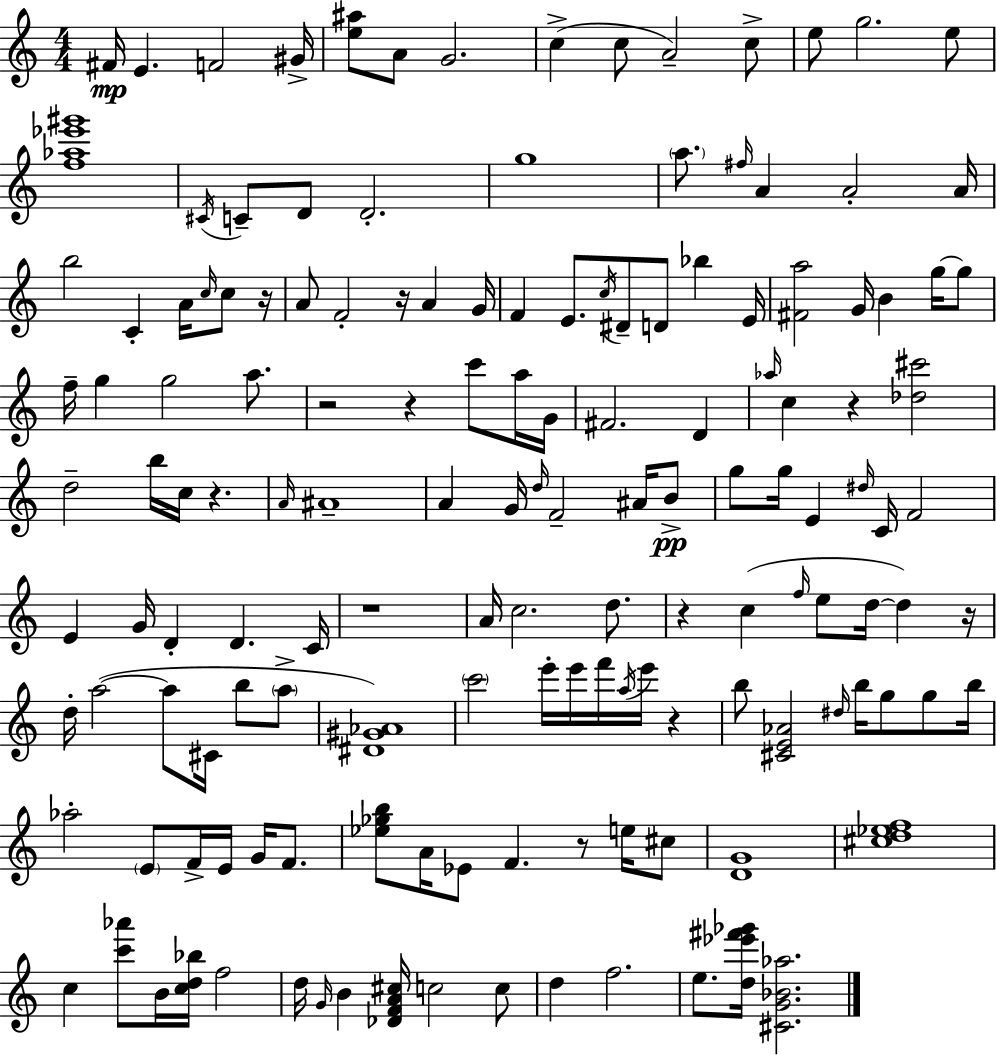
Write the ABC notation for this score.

X:1
T:
M:4/4
L:1/8
K:Am
!mp!^F/2 E3 =F4 !accent!^G/2 | [e^a] =A G6 | (!accent!c2 c !tenuto!A4) !accent!c | e g6 e |
[f_a_e'^g']8 | {/^C/2} !tenuto!=C D .D6 | g8 | a3/2 {^f/2} A2 .A4 A/2 |
b4 .C2 A/2 {c/2} c z/2 | A .F4 z/2 A2 G/2 | F2 E3/2 {/c/2} !tenuto!^D =D _b2 E/2 | [^Fa]4 G/2 B2 g/2- g |
!tenuto!f/2 g2 g4 a3/2 | z4 z2 c' a/2 G/2 | ^F6 D2 | {_a/2} c2 z2 [_d^c']4 |
!tenuto!d4 b/2 c/2 z3 | {A/2} !tenuto!^A8 | A2 G/2 {d/2} !tenuto!F4 ^A/2 !pp!!accent!B | g g/2 E2 {^d/2} C/2 F4 |
E2 G/2 .D2 D3 C/2 | z8 | A/2 c6 d3/2 | z2 (c2 {f/2} e d/2- d2) z/2 |
.d/2 (a4- a ^C/2 b !accent!a | [^D^G_A]8) | c'4 .e'/2 e'/2 f'/2 {/a/2} e'/2 z2 | b [^CE_A]4 {^d/2} b/2 g g b/2 |
._a4 E !accent!F/2 E/2 G/2 F3/2 | [_e_gb] A/2 _E F3 z =e/2 ^c | [DG]8 | [^cd_ef]8 |
c2 [c'_a'] B/2 [cd_b]/2 f4 | d/2 {G/2} B2 [_DFA^c]/2 =c4 =c | d2 f6 | e3/2 [d_e'^f'_g']/2 [^C=G_B_a]6 |]